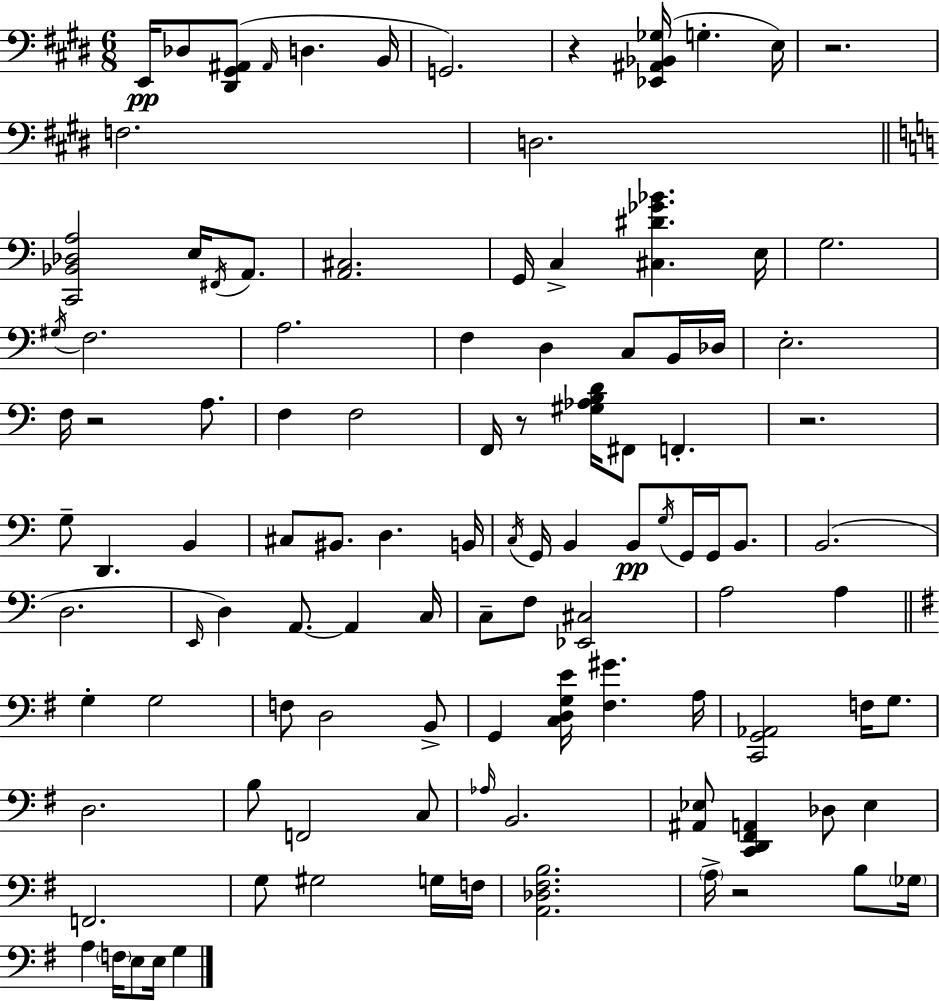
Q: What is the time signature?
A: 6/8